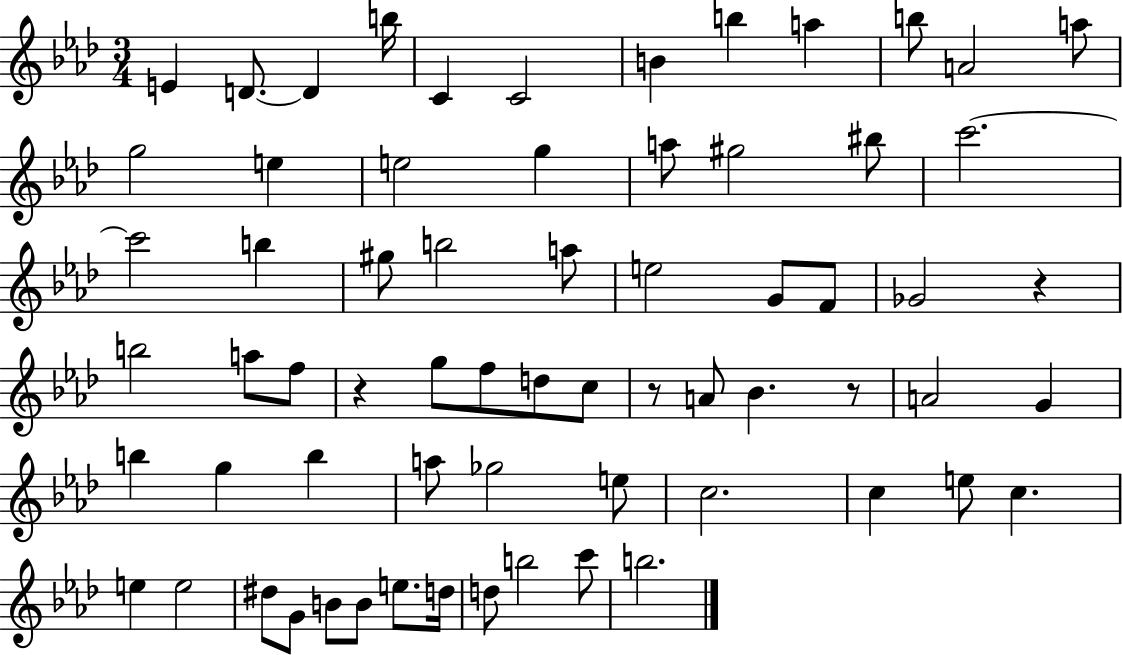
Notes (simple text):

E4/q D4/e. D4/q B5/s C4/q C4/h B4/q B5/q A5/q B5/e A4/h A5/e G5/h E5/q E5/h G5/q A5/e G#5/h B#5/e C6/h. C6/h B5/q G#5/e B5/h A5/e E5/h G4/e F4/e Gb4/h R/q B5/h A5/e F5/e R/q G5/e F5/e D5/e C5/e R/e A4/e Bb4/q. R/e A4/h G4/q B5/q G5/q B5/q A5/e Gb5/h E5/e C5/h. C5/q E5/e C5/q. E5/q E5/h D#5/e G4/e B4/e B4/e E5/e. D5/s D5/e B5/h C6/e B5/h.